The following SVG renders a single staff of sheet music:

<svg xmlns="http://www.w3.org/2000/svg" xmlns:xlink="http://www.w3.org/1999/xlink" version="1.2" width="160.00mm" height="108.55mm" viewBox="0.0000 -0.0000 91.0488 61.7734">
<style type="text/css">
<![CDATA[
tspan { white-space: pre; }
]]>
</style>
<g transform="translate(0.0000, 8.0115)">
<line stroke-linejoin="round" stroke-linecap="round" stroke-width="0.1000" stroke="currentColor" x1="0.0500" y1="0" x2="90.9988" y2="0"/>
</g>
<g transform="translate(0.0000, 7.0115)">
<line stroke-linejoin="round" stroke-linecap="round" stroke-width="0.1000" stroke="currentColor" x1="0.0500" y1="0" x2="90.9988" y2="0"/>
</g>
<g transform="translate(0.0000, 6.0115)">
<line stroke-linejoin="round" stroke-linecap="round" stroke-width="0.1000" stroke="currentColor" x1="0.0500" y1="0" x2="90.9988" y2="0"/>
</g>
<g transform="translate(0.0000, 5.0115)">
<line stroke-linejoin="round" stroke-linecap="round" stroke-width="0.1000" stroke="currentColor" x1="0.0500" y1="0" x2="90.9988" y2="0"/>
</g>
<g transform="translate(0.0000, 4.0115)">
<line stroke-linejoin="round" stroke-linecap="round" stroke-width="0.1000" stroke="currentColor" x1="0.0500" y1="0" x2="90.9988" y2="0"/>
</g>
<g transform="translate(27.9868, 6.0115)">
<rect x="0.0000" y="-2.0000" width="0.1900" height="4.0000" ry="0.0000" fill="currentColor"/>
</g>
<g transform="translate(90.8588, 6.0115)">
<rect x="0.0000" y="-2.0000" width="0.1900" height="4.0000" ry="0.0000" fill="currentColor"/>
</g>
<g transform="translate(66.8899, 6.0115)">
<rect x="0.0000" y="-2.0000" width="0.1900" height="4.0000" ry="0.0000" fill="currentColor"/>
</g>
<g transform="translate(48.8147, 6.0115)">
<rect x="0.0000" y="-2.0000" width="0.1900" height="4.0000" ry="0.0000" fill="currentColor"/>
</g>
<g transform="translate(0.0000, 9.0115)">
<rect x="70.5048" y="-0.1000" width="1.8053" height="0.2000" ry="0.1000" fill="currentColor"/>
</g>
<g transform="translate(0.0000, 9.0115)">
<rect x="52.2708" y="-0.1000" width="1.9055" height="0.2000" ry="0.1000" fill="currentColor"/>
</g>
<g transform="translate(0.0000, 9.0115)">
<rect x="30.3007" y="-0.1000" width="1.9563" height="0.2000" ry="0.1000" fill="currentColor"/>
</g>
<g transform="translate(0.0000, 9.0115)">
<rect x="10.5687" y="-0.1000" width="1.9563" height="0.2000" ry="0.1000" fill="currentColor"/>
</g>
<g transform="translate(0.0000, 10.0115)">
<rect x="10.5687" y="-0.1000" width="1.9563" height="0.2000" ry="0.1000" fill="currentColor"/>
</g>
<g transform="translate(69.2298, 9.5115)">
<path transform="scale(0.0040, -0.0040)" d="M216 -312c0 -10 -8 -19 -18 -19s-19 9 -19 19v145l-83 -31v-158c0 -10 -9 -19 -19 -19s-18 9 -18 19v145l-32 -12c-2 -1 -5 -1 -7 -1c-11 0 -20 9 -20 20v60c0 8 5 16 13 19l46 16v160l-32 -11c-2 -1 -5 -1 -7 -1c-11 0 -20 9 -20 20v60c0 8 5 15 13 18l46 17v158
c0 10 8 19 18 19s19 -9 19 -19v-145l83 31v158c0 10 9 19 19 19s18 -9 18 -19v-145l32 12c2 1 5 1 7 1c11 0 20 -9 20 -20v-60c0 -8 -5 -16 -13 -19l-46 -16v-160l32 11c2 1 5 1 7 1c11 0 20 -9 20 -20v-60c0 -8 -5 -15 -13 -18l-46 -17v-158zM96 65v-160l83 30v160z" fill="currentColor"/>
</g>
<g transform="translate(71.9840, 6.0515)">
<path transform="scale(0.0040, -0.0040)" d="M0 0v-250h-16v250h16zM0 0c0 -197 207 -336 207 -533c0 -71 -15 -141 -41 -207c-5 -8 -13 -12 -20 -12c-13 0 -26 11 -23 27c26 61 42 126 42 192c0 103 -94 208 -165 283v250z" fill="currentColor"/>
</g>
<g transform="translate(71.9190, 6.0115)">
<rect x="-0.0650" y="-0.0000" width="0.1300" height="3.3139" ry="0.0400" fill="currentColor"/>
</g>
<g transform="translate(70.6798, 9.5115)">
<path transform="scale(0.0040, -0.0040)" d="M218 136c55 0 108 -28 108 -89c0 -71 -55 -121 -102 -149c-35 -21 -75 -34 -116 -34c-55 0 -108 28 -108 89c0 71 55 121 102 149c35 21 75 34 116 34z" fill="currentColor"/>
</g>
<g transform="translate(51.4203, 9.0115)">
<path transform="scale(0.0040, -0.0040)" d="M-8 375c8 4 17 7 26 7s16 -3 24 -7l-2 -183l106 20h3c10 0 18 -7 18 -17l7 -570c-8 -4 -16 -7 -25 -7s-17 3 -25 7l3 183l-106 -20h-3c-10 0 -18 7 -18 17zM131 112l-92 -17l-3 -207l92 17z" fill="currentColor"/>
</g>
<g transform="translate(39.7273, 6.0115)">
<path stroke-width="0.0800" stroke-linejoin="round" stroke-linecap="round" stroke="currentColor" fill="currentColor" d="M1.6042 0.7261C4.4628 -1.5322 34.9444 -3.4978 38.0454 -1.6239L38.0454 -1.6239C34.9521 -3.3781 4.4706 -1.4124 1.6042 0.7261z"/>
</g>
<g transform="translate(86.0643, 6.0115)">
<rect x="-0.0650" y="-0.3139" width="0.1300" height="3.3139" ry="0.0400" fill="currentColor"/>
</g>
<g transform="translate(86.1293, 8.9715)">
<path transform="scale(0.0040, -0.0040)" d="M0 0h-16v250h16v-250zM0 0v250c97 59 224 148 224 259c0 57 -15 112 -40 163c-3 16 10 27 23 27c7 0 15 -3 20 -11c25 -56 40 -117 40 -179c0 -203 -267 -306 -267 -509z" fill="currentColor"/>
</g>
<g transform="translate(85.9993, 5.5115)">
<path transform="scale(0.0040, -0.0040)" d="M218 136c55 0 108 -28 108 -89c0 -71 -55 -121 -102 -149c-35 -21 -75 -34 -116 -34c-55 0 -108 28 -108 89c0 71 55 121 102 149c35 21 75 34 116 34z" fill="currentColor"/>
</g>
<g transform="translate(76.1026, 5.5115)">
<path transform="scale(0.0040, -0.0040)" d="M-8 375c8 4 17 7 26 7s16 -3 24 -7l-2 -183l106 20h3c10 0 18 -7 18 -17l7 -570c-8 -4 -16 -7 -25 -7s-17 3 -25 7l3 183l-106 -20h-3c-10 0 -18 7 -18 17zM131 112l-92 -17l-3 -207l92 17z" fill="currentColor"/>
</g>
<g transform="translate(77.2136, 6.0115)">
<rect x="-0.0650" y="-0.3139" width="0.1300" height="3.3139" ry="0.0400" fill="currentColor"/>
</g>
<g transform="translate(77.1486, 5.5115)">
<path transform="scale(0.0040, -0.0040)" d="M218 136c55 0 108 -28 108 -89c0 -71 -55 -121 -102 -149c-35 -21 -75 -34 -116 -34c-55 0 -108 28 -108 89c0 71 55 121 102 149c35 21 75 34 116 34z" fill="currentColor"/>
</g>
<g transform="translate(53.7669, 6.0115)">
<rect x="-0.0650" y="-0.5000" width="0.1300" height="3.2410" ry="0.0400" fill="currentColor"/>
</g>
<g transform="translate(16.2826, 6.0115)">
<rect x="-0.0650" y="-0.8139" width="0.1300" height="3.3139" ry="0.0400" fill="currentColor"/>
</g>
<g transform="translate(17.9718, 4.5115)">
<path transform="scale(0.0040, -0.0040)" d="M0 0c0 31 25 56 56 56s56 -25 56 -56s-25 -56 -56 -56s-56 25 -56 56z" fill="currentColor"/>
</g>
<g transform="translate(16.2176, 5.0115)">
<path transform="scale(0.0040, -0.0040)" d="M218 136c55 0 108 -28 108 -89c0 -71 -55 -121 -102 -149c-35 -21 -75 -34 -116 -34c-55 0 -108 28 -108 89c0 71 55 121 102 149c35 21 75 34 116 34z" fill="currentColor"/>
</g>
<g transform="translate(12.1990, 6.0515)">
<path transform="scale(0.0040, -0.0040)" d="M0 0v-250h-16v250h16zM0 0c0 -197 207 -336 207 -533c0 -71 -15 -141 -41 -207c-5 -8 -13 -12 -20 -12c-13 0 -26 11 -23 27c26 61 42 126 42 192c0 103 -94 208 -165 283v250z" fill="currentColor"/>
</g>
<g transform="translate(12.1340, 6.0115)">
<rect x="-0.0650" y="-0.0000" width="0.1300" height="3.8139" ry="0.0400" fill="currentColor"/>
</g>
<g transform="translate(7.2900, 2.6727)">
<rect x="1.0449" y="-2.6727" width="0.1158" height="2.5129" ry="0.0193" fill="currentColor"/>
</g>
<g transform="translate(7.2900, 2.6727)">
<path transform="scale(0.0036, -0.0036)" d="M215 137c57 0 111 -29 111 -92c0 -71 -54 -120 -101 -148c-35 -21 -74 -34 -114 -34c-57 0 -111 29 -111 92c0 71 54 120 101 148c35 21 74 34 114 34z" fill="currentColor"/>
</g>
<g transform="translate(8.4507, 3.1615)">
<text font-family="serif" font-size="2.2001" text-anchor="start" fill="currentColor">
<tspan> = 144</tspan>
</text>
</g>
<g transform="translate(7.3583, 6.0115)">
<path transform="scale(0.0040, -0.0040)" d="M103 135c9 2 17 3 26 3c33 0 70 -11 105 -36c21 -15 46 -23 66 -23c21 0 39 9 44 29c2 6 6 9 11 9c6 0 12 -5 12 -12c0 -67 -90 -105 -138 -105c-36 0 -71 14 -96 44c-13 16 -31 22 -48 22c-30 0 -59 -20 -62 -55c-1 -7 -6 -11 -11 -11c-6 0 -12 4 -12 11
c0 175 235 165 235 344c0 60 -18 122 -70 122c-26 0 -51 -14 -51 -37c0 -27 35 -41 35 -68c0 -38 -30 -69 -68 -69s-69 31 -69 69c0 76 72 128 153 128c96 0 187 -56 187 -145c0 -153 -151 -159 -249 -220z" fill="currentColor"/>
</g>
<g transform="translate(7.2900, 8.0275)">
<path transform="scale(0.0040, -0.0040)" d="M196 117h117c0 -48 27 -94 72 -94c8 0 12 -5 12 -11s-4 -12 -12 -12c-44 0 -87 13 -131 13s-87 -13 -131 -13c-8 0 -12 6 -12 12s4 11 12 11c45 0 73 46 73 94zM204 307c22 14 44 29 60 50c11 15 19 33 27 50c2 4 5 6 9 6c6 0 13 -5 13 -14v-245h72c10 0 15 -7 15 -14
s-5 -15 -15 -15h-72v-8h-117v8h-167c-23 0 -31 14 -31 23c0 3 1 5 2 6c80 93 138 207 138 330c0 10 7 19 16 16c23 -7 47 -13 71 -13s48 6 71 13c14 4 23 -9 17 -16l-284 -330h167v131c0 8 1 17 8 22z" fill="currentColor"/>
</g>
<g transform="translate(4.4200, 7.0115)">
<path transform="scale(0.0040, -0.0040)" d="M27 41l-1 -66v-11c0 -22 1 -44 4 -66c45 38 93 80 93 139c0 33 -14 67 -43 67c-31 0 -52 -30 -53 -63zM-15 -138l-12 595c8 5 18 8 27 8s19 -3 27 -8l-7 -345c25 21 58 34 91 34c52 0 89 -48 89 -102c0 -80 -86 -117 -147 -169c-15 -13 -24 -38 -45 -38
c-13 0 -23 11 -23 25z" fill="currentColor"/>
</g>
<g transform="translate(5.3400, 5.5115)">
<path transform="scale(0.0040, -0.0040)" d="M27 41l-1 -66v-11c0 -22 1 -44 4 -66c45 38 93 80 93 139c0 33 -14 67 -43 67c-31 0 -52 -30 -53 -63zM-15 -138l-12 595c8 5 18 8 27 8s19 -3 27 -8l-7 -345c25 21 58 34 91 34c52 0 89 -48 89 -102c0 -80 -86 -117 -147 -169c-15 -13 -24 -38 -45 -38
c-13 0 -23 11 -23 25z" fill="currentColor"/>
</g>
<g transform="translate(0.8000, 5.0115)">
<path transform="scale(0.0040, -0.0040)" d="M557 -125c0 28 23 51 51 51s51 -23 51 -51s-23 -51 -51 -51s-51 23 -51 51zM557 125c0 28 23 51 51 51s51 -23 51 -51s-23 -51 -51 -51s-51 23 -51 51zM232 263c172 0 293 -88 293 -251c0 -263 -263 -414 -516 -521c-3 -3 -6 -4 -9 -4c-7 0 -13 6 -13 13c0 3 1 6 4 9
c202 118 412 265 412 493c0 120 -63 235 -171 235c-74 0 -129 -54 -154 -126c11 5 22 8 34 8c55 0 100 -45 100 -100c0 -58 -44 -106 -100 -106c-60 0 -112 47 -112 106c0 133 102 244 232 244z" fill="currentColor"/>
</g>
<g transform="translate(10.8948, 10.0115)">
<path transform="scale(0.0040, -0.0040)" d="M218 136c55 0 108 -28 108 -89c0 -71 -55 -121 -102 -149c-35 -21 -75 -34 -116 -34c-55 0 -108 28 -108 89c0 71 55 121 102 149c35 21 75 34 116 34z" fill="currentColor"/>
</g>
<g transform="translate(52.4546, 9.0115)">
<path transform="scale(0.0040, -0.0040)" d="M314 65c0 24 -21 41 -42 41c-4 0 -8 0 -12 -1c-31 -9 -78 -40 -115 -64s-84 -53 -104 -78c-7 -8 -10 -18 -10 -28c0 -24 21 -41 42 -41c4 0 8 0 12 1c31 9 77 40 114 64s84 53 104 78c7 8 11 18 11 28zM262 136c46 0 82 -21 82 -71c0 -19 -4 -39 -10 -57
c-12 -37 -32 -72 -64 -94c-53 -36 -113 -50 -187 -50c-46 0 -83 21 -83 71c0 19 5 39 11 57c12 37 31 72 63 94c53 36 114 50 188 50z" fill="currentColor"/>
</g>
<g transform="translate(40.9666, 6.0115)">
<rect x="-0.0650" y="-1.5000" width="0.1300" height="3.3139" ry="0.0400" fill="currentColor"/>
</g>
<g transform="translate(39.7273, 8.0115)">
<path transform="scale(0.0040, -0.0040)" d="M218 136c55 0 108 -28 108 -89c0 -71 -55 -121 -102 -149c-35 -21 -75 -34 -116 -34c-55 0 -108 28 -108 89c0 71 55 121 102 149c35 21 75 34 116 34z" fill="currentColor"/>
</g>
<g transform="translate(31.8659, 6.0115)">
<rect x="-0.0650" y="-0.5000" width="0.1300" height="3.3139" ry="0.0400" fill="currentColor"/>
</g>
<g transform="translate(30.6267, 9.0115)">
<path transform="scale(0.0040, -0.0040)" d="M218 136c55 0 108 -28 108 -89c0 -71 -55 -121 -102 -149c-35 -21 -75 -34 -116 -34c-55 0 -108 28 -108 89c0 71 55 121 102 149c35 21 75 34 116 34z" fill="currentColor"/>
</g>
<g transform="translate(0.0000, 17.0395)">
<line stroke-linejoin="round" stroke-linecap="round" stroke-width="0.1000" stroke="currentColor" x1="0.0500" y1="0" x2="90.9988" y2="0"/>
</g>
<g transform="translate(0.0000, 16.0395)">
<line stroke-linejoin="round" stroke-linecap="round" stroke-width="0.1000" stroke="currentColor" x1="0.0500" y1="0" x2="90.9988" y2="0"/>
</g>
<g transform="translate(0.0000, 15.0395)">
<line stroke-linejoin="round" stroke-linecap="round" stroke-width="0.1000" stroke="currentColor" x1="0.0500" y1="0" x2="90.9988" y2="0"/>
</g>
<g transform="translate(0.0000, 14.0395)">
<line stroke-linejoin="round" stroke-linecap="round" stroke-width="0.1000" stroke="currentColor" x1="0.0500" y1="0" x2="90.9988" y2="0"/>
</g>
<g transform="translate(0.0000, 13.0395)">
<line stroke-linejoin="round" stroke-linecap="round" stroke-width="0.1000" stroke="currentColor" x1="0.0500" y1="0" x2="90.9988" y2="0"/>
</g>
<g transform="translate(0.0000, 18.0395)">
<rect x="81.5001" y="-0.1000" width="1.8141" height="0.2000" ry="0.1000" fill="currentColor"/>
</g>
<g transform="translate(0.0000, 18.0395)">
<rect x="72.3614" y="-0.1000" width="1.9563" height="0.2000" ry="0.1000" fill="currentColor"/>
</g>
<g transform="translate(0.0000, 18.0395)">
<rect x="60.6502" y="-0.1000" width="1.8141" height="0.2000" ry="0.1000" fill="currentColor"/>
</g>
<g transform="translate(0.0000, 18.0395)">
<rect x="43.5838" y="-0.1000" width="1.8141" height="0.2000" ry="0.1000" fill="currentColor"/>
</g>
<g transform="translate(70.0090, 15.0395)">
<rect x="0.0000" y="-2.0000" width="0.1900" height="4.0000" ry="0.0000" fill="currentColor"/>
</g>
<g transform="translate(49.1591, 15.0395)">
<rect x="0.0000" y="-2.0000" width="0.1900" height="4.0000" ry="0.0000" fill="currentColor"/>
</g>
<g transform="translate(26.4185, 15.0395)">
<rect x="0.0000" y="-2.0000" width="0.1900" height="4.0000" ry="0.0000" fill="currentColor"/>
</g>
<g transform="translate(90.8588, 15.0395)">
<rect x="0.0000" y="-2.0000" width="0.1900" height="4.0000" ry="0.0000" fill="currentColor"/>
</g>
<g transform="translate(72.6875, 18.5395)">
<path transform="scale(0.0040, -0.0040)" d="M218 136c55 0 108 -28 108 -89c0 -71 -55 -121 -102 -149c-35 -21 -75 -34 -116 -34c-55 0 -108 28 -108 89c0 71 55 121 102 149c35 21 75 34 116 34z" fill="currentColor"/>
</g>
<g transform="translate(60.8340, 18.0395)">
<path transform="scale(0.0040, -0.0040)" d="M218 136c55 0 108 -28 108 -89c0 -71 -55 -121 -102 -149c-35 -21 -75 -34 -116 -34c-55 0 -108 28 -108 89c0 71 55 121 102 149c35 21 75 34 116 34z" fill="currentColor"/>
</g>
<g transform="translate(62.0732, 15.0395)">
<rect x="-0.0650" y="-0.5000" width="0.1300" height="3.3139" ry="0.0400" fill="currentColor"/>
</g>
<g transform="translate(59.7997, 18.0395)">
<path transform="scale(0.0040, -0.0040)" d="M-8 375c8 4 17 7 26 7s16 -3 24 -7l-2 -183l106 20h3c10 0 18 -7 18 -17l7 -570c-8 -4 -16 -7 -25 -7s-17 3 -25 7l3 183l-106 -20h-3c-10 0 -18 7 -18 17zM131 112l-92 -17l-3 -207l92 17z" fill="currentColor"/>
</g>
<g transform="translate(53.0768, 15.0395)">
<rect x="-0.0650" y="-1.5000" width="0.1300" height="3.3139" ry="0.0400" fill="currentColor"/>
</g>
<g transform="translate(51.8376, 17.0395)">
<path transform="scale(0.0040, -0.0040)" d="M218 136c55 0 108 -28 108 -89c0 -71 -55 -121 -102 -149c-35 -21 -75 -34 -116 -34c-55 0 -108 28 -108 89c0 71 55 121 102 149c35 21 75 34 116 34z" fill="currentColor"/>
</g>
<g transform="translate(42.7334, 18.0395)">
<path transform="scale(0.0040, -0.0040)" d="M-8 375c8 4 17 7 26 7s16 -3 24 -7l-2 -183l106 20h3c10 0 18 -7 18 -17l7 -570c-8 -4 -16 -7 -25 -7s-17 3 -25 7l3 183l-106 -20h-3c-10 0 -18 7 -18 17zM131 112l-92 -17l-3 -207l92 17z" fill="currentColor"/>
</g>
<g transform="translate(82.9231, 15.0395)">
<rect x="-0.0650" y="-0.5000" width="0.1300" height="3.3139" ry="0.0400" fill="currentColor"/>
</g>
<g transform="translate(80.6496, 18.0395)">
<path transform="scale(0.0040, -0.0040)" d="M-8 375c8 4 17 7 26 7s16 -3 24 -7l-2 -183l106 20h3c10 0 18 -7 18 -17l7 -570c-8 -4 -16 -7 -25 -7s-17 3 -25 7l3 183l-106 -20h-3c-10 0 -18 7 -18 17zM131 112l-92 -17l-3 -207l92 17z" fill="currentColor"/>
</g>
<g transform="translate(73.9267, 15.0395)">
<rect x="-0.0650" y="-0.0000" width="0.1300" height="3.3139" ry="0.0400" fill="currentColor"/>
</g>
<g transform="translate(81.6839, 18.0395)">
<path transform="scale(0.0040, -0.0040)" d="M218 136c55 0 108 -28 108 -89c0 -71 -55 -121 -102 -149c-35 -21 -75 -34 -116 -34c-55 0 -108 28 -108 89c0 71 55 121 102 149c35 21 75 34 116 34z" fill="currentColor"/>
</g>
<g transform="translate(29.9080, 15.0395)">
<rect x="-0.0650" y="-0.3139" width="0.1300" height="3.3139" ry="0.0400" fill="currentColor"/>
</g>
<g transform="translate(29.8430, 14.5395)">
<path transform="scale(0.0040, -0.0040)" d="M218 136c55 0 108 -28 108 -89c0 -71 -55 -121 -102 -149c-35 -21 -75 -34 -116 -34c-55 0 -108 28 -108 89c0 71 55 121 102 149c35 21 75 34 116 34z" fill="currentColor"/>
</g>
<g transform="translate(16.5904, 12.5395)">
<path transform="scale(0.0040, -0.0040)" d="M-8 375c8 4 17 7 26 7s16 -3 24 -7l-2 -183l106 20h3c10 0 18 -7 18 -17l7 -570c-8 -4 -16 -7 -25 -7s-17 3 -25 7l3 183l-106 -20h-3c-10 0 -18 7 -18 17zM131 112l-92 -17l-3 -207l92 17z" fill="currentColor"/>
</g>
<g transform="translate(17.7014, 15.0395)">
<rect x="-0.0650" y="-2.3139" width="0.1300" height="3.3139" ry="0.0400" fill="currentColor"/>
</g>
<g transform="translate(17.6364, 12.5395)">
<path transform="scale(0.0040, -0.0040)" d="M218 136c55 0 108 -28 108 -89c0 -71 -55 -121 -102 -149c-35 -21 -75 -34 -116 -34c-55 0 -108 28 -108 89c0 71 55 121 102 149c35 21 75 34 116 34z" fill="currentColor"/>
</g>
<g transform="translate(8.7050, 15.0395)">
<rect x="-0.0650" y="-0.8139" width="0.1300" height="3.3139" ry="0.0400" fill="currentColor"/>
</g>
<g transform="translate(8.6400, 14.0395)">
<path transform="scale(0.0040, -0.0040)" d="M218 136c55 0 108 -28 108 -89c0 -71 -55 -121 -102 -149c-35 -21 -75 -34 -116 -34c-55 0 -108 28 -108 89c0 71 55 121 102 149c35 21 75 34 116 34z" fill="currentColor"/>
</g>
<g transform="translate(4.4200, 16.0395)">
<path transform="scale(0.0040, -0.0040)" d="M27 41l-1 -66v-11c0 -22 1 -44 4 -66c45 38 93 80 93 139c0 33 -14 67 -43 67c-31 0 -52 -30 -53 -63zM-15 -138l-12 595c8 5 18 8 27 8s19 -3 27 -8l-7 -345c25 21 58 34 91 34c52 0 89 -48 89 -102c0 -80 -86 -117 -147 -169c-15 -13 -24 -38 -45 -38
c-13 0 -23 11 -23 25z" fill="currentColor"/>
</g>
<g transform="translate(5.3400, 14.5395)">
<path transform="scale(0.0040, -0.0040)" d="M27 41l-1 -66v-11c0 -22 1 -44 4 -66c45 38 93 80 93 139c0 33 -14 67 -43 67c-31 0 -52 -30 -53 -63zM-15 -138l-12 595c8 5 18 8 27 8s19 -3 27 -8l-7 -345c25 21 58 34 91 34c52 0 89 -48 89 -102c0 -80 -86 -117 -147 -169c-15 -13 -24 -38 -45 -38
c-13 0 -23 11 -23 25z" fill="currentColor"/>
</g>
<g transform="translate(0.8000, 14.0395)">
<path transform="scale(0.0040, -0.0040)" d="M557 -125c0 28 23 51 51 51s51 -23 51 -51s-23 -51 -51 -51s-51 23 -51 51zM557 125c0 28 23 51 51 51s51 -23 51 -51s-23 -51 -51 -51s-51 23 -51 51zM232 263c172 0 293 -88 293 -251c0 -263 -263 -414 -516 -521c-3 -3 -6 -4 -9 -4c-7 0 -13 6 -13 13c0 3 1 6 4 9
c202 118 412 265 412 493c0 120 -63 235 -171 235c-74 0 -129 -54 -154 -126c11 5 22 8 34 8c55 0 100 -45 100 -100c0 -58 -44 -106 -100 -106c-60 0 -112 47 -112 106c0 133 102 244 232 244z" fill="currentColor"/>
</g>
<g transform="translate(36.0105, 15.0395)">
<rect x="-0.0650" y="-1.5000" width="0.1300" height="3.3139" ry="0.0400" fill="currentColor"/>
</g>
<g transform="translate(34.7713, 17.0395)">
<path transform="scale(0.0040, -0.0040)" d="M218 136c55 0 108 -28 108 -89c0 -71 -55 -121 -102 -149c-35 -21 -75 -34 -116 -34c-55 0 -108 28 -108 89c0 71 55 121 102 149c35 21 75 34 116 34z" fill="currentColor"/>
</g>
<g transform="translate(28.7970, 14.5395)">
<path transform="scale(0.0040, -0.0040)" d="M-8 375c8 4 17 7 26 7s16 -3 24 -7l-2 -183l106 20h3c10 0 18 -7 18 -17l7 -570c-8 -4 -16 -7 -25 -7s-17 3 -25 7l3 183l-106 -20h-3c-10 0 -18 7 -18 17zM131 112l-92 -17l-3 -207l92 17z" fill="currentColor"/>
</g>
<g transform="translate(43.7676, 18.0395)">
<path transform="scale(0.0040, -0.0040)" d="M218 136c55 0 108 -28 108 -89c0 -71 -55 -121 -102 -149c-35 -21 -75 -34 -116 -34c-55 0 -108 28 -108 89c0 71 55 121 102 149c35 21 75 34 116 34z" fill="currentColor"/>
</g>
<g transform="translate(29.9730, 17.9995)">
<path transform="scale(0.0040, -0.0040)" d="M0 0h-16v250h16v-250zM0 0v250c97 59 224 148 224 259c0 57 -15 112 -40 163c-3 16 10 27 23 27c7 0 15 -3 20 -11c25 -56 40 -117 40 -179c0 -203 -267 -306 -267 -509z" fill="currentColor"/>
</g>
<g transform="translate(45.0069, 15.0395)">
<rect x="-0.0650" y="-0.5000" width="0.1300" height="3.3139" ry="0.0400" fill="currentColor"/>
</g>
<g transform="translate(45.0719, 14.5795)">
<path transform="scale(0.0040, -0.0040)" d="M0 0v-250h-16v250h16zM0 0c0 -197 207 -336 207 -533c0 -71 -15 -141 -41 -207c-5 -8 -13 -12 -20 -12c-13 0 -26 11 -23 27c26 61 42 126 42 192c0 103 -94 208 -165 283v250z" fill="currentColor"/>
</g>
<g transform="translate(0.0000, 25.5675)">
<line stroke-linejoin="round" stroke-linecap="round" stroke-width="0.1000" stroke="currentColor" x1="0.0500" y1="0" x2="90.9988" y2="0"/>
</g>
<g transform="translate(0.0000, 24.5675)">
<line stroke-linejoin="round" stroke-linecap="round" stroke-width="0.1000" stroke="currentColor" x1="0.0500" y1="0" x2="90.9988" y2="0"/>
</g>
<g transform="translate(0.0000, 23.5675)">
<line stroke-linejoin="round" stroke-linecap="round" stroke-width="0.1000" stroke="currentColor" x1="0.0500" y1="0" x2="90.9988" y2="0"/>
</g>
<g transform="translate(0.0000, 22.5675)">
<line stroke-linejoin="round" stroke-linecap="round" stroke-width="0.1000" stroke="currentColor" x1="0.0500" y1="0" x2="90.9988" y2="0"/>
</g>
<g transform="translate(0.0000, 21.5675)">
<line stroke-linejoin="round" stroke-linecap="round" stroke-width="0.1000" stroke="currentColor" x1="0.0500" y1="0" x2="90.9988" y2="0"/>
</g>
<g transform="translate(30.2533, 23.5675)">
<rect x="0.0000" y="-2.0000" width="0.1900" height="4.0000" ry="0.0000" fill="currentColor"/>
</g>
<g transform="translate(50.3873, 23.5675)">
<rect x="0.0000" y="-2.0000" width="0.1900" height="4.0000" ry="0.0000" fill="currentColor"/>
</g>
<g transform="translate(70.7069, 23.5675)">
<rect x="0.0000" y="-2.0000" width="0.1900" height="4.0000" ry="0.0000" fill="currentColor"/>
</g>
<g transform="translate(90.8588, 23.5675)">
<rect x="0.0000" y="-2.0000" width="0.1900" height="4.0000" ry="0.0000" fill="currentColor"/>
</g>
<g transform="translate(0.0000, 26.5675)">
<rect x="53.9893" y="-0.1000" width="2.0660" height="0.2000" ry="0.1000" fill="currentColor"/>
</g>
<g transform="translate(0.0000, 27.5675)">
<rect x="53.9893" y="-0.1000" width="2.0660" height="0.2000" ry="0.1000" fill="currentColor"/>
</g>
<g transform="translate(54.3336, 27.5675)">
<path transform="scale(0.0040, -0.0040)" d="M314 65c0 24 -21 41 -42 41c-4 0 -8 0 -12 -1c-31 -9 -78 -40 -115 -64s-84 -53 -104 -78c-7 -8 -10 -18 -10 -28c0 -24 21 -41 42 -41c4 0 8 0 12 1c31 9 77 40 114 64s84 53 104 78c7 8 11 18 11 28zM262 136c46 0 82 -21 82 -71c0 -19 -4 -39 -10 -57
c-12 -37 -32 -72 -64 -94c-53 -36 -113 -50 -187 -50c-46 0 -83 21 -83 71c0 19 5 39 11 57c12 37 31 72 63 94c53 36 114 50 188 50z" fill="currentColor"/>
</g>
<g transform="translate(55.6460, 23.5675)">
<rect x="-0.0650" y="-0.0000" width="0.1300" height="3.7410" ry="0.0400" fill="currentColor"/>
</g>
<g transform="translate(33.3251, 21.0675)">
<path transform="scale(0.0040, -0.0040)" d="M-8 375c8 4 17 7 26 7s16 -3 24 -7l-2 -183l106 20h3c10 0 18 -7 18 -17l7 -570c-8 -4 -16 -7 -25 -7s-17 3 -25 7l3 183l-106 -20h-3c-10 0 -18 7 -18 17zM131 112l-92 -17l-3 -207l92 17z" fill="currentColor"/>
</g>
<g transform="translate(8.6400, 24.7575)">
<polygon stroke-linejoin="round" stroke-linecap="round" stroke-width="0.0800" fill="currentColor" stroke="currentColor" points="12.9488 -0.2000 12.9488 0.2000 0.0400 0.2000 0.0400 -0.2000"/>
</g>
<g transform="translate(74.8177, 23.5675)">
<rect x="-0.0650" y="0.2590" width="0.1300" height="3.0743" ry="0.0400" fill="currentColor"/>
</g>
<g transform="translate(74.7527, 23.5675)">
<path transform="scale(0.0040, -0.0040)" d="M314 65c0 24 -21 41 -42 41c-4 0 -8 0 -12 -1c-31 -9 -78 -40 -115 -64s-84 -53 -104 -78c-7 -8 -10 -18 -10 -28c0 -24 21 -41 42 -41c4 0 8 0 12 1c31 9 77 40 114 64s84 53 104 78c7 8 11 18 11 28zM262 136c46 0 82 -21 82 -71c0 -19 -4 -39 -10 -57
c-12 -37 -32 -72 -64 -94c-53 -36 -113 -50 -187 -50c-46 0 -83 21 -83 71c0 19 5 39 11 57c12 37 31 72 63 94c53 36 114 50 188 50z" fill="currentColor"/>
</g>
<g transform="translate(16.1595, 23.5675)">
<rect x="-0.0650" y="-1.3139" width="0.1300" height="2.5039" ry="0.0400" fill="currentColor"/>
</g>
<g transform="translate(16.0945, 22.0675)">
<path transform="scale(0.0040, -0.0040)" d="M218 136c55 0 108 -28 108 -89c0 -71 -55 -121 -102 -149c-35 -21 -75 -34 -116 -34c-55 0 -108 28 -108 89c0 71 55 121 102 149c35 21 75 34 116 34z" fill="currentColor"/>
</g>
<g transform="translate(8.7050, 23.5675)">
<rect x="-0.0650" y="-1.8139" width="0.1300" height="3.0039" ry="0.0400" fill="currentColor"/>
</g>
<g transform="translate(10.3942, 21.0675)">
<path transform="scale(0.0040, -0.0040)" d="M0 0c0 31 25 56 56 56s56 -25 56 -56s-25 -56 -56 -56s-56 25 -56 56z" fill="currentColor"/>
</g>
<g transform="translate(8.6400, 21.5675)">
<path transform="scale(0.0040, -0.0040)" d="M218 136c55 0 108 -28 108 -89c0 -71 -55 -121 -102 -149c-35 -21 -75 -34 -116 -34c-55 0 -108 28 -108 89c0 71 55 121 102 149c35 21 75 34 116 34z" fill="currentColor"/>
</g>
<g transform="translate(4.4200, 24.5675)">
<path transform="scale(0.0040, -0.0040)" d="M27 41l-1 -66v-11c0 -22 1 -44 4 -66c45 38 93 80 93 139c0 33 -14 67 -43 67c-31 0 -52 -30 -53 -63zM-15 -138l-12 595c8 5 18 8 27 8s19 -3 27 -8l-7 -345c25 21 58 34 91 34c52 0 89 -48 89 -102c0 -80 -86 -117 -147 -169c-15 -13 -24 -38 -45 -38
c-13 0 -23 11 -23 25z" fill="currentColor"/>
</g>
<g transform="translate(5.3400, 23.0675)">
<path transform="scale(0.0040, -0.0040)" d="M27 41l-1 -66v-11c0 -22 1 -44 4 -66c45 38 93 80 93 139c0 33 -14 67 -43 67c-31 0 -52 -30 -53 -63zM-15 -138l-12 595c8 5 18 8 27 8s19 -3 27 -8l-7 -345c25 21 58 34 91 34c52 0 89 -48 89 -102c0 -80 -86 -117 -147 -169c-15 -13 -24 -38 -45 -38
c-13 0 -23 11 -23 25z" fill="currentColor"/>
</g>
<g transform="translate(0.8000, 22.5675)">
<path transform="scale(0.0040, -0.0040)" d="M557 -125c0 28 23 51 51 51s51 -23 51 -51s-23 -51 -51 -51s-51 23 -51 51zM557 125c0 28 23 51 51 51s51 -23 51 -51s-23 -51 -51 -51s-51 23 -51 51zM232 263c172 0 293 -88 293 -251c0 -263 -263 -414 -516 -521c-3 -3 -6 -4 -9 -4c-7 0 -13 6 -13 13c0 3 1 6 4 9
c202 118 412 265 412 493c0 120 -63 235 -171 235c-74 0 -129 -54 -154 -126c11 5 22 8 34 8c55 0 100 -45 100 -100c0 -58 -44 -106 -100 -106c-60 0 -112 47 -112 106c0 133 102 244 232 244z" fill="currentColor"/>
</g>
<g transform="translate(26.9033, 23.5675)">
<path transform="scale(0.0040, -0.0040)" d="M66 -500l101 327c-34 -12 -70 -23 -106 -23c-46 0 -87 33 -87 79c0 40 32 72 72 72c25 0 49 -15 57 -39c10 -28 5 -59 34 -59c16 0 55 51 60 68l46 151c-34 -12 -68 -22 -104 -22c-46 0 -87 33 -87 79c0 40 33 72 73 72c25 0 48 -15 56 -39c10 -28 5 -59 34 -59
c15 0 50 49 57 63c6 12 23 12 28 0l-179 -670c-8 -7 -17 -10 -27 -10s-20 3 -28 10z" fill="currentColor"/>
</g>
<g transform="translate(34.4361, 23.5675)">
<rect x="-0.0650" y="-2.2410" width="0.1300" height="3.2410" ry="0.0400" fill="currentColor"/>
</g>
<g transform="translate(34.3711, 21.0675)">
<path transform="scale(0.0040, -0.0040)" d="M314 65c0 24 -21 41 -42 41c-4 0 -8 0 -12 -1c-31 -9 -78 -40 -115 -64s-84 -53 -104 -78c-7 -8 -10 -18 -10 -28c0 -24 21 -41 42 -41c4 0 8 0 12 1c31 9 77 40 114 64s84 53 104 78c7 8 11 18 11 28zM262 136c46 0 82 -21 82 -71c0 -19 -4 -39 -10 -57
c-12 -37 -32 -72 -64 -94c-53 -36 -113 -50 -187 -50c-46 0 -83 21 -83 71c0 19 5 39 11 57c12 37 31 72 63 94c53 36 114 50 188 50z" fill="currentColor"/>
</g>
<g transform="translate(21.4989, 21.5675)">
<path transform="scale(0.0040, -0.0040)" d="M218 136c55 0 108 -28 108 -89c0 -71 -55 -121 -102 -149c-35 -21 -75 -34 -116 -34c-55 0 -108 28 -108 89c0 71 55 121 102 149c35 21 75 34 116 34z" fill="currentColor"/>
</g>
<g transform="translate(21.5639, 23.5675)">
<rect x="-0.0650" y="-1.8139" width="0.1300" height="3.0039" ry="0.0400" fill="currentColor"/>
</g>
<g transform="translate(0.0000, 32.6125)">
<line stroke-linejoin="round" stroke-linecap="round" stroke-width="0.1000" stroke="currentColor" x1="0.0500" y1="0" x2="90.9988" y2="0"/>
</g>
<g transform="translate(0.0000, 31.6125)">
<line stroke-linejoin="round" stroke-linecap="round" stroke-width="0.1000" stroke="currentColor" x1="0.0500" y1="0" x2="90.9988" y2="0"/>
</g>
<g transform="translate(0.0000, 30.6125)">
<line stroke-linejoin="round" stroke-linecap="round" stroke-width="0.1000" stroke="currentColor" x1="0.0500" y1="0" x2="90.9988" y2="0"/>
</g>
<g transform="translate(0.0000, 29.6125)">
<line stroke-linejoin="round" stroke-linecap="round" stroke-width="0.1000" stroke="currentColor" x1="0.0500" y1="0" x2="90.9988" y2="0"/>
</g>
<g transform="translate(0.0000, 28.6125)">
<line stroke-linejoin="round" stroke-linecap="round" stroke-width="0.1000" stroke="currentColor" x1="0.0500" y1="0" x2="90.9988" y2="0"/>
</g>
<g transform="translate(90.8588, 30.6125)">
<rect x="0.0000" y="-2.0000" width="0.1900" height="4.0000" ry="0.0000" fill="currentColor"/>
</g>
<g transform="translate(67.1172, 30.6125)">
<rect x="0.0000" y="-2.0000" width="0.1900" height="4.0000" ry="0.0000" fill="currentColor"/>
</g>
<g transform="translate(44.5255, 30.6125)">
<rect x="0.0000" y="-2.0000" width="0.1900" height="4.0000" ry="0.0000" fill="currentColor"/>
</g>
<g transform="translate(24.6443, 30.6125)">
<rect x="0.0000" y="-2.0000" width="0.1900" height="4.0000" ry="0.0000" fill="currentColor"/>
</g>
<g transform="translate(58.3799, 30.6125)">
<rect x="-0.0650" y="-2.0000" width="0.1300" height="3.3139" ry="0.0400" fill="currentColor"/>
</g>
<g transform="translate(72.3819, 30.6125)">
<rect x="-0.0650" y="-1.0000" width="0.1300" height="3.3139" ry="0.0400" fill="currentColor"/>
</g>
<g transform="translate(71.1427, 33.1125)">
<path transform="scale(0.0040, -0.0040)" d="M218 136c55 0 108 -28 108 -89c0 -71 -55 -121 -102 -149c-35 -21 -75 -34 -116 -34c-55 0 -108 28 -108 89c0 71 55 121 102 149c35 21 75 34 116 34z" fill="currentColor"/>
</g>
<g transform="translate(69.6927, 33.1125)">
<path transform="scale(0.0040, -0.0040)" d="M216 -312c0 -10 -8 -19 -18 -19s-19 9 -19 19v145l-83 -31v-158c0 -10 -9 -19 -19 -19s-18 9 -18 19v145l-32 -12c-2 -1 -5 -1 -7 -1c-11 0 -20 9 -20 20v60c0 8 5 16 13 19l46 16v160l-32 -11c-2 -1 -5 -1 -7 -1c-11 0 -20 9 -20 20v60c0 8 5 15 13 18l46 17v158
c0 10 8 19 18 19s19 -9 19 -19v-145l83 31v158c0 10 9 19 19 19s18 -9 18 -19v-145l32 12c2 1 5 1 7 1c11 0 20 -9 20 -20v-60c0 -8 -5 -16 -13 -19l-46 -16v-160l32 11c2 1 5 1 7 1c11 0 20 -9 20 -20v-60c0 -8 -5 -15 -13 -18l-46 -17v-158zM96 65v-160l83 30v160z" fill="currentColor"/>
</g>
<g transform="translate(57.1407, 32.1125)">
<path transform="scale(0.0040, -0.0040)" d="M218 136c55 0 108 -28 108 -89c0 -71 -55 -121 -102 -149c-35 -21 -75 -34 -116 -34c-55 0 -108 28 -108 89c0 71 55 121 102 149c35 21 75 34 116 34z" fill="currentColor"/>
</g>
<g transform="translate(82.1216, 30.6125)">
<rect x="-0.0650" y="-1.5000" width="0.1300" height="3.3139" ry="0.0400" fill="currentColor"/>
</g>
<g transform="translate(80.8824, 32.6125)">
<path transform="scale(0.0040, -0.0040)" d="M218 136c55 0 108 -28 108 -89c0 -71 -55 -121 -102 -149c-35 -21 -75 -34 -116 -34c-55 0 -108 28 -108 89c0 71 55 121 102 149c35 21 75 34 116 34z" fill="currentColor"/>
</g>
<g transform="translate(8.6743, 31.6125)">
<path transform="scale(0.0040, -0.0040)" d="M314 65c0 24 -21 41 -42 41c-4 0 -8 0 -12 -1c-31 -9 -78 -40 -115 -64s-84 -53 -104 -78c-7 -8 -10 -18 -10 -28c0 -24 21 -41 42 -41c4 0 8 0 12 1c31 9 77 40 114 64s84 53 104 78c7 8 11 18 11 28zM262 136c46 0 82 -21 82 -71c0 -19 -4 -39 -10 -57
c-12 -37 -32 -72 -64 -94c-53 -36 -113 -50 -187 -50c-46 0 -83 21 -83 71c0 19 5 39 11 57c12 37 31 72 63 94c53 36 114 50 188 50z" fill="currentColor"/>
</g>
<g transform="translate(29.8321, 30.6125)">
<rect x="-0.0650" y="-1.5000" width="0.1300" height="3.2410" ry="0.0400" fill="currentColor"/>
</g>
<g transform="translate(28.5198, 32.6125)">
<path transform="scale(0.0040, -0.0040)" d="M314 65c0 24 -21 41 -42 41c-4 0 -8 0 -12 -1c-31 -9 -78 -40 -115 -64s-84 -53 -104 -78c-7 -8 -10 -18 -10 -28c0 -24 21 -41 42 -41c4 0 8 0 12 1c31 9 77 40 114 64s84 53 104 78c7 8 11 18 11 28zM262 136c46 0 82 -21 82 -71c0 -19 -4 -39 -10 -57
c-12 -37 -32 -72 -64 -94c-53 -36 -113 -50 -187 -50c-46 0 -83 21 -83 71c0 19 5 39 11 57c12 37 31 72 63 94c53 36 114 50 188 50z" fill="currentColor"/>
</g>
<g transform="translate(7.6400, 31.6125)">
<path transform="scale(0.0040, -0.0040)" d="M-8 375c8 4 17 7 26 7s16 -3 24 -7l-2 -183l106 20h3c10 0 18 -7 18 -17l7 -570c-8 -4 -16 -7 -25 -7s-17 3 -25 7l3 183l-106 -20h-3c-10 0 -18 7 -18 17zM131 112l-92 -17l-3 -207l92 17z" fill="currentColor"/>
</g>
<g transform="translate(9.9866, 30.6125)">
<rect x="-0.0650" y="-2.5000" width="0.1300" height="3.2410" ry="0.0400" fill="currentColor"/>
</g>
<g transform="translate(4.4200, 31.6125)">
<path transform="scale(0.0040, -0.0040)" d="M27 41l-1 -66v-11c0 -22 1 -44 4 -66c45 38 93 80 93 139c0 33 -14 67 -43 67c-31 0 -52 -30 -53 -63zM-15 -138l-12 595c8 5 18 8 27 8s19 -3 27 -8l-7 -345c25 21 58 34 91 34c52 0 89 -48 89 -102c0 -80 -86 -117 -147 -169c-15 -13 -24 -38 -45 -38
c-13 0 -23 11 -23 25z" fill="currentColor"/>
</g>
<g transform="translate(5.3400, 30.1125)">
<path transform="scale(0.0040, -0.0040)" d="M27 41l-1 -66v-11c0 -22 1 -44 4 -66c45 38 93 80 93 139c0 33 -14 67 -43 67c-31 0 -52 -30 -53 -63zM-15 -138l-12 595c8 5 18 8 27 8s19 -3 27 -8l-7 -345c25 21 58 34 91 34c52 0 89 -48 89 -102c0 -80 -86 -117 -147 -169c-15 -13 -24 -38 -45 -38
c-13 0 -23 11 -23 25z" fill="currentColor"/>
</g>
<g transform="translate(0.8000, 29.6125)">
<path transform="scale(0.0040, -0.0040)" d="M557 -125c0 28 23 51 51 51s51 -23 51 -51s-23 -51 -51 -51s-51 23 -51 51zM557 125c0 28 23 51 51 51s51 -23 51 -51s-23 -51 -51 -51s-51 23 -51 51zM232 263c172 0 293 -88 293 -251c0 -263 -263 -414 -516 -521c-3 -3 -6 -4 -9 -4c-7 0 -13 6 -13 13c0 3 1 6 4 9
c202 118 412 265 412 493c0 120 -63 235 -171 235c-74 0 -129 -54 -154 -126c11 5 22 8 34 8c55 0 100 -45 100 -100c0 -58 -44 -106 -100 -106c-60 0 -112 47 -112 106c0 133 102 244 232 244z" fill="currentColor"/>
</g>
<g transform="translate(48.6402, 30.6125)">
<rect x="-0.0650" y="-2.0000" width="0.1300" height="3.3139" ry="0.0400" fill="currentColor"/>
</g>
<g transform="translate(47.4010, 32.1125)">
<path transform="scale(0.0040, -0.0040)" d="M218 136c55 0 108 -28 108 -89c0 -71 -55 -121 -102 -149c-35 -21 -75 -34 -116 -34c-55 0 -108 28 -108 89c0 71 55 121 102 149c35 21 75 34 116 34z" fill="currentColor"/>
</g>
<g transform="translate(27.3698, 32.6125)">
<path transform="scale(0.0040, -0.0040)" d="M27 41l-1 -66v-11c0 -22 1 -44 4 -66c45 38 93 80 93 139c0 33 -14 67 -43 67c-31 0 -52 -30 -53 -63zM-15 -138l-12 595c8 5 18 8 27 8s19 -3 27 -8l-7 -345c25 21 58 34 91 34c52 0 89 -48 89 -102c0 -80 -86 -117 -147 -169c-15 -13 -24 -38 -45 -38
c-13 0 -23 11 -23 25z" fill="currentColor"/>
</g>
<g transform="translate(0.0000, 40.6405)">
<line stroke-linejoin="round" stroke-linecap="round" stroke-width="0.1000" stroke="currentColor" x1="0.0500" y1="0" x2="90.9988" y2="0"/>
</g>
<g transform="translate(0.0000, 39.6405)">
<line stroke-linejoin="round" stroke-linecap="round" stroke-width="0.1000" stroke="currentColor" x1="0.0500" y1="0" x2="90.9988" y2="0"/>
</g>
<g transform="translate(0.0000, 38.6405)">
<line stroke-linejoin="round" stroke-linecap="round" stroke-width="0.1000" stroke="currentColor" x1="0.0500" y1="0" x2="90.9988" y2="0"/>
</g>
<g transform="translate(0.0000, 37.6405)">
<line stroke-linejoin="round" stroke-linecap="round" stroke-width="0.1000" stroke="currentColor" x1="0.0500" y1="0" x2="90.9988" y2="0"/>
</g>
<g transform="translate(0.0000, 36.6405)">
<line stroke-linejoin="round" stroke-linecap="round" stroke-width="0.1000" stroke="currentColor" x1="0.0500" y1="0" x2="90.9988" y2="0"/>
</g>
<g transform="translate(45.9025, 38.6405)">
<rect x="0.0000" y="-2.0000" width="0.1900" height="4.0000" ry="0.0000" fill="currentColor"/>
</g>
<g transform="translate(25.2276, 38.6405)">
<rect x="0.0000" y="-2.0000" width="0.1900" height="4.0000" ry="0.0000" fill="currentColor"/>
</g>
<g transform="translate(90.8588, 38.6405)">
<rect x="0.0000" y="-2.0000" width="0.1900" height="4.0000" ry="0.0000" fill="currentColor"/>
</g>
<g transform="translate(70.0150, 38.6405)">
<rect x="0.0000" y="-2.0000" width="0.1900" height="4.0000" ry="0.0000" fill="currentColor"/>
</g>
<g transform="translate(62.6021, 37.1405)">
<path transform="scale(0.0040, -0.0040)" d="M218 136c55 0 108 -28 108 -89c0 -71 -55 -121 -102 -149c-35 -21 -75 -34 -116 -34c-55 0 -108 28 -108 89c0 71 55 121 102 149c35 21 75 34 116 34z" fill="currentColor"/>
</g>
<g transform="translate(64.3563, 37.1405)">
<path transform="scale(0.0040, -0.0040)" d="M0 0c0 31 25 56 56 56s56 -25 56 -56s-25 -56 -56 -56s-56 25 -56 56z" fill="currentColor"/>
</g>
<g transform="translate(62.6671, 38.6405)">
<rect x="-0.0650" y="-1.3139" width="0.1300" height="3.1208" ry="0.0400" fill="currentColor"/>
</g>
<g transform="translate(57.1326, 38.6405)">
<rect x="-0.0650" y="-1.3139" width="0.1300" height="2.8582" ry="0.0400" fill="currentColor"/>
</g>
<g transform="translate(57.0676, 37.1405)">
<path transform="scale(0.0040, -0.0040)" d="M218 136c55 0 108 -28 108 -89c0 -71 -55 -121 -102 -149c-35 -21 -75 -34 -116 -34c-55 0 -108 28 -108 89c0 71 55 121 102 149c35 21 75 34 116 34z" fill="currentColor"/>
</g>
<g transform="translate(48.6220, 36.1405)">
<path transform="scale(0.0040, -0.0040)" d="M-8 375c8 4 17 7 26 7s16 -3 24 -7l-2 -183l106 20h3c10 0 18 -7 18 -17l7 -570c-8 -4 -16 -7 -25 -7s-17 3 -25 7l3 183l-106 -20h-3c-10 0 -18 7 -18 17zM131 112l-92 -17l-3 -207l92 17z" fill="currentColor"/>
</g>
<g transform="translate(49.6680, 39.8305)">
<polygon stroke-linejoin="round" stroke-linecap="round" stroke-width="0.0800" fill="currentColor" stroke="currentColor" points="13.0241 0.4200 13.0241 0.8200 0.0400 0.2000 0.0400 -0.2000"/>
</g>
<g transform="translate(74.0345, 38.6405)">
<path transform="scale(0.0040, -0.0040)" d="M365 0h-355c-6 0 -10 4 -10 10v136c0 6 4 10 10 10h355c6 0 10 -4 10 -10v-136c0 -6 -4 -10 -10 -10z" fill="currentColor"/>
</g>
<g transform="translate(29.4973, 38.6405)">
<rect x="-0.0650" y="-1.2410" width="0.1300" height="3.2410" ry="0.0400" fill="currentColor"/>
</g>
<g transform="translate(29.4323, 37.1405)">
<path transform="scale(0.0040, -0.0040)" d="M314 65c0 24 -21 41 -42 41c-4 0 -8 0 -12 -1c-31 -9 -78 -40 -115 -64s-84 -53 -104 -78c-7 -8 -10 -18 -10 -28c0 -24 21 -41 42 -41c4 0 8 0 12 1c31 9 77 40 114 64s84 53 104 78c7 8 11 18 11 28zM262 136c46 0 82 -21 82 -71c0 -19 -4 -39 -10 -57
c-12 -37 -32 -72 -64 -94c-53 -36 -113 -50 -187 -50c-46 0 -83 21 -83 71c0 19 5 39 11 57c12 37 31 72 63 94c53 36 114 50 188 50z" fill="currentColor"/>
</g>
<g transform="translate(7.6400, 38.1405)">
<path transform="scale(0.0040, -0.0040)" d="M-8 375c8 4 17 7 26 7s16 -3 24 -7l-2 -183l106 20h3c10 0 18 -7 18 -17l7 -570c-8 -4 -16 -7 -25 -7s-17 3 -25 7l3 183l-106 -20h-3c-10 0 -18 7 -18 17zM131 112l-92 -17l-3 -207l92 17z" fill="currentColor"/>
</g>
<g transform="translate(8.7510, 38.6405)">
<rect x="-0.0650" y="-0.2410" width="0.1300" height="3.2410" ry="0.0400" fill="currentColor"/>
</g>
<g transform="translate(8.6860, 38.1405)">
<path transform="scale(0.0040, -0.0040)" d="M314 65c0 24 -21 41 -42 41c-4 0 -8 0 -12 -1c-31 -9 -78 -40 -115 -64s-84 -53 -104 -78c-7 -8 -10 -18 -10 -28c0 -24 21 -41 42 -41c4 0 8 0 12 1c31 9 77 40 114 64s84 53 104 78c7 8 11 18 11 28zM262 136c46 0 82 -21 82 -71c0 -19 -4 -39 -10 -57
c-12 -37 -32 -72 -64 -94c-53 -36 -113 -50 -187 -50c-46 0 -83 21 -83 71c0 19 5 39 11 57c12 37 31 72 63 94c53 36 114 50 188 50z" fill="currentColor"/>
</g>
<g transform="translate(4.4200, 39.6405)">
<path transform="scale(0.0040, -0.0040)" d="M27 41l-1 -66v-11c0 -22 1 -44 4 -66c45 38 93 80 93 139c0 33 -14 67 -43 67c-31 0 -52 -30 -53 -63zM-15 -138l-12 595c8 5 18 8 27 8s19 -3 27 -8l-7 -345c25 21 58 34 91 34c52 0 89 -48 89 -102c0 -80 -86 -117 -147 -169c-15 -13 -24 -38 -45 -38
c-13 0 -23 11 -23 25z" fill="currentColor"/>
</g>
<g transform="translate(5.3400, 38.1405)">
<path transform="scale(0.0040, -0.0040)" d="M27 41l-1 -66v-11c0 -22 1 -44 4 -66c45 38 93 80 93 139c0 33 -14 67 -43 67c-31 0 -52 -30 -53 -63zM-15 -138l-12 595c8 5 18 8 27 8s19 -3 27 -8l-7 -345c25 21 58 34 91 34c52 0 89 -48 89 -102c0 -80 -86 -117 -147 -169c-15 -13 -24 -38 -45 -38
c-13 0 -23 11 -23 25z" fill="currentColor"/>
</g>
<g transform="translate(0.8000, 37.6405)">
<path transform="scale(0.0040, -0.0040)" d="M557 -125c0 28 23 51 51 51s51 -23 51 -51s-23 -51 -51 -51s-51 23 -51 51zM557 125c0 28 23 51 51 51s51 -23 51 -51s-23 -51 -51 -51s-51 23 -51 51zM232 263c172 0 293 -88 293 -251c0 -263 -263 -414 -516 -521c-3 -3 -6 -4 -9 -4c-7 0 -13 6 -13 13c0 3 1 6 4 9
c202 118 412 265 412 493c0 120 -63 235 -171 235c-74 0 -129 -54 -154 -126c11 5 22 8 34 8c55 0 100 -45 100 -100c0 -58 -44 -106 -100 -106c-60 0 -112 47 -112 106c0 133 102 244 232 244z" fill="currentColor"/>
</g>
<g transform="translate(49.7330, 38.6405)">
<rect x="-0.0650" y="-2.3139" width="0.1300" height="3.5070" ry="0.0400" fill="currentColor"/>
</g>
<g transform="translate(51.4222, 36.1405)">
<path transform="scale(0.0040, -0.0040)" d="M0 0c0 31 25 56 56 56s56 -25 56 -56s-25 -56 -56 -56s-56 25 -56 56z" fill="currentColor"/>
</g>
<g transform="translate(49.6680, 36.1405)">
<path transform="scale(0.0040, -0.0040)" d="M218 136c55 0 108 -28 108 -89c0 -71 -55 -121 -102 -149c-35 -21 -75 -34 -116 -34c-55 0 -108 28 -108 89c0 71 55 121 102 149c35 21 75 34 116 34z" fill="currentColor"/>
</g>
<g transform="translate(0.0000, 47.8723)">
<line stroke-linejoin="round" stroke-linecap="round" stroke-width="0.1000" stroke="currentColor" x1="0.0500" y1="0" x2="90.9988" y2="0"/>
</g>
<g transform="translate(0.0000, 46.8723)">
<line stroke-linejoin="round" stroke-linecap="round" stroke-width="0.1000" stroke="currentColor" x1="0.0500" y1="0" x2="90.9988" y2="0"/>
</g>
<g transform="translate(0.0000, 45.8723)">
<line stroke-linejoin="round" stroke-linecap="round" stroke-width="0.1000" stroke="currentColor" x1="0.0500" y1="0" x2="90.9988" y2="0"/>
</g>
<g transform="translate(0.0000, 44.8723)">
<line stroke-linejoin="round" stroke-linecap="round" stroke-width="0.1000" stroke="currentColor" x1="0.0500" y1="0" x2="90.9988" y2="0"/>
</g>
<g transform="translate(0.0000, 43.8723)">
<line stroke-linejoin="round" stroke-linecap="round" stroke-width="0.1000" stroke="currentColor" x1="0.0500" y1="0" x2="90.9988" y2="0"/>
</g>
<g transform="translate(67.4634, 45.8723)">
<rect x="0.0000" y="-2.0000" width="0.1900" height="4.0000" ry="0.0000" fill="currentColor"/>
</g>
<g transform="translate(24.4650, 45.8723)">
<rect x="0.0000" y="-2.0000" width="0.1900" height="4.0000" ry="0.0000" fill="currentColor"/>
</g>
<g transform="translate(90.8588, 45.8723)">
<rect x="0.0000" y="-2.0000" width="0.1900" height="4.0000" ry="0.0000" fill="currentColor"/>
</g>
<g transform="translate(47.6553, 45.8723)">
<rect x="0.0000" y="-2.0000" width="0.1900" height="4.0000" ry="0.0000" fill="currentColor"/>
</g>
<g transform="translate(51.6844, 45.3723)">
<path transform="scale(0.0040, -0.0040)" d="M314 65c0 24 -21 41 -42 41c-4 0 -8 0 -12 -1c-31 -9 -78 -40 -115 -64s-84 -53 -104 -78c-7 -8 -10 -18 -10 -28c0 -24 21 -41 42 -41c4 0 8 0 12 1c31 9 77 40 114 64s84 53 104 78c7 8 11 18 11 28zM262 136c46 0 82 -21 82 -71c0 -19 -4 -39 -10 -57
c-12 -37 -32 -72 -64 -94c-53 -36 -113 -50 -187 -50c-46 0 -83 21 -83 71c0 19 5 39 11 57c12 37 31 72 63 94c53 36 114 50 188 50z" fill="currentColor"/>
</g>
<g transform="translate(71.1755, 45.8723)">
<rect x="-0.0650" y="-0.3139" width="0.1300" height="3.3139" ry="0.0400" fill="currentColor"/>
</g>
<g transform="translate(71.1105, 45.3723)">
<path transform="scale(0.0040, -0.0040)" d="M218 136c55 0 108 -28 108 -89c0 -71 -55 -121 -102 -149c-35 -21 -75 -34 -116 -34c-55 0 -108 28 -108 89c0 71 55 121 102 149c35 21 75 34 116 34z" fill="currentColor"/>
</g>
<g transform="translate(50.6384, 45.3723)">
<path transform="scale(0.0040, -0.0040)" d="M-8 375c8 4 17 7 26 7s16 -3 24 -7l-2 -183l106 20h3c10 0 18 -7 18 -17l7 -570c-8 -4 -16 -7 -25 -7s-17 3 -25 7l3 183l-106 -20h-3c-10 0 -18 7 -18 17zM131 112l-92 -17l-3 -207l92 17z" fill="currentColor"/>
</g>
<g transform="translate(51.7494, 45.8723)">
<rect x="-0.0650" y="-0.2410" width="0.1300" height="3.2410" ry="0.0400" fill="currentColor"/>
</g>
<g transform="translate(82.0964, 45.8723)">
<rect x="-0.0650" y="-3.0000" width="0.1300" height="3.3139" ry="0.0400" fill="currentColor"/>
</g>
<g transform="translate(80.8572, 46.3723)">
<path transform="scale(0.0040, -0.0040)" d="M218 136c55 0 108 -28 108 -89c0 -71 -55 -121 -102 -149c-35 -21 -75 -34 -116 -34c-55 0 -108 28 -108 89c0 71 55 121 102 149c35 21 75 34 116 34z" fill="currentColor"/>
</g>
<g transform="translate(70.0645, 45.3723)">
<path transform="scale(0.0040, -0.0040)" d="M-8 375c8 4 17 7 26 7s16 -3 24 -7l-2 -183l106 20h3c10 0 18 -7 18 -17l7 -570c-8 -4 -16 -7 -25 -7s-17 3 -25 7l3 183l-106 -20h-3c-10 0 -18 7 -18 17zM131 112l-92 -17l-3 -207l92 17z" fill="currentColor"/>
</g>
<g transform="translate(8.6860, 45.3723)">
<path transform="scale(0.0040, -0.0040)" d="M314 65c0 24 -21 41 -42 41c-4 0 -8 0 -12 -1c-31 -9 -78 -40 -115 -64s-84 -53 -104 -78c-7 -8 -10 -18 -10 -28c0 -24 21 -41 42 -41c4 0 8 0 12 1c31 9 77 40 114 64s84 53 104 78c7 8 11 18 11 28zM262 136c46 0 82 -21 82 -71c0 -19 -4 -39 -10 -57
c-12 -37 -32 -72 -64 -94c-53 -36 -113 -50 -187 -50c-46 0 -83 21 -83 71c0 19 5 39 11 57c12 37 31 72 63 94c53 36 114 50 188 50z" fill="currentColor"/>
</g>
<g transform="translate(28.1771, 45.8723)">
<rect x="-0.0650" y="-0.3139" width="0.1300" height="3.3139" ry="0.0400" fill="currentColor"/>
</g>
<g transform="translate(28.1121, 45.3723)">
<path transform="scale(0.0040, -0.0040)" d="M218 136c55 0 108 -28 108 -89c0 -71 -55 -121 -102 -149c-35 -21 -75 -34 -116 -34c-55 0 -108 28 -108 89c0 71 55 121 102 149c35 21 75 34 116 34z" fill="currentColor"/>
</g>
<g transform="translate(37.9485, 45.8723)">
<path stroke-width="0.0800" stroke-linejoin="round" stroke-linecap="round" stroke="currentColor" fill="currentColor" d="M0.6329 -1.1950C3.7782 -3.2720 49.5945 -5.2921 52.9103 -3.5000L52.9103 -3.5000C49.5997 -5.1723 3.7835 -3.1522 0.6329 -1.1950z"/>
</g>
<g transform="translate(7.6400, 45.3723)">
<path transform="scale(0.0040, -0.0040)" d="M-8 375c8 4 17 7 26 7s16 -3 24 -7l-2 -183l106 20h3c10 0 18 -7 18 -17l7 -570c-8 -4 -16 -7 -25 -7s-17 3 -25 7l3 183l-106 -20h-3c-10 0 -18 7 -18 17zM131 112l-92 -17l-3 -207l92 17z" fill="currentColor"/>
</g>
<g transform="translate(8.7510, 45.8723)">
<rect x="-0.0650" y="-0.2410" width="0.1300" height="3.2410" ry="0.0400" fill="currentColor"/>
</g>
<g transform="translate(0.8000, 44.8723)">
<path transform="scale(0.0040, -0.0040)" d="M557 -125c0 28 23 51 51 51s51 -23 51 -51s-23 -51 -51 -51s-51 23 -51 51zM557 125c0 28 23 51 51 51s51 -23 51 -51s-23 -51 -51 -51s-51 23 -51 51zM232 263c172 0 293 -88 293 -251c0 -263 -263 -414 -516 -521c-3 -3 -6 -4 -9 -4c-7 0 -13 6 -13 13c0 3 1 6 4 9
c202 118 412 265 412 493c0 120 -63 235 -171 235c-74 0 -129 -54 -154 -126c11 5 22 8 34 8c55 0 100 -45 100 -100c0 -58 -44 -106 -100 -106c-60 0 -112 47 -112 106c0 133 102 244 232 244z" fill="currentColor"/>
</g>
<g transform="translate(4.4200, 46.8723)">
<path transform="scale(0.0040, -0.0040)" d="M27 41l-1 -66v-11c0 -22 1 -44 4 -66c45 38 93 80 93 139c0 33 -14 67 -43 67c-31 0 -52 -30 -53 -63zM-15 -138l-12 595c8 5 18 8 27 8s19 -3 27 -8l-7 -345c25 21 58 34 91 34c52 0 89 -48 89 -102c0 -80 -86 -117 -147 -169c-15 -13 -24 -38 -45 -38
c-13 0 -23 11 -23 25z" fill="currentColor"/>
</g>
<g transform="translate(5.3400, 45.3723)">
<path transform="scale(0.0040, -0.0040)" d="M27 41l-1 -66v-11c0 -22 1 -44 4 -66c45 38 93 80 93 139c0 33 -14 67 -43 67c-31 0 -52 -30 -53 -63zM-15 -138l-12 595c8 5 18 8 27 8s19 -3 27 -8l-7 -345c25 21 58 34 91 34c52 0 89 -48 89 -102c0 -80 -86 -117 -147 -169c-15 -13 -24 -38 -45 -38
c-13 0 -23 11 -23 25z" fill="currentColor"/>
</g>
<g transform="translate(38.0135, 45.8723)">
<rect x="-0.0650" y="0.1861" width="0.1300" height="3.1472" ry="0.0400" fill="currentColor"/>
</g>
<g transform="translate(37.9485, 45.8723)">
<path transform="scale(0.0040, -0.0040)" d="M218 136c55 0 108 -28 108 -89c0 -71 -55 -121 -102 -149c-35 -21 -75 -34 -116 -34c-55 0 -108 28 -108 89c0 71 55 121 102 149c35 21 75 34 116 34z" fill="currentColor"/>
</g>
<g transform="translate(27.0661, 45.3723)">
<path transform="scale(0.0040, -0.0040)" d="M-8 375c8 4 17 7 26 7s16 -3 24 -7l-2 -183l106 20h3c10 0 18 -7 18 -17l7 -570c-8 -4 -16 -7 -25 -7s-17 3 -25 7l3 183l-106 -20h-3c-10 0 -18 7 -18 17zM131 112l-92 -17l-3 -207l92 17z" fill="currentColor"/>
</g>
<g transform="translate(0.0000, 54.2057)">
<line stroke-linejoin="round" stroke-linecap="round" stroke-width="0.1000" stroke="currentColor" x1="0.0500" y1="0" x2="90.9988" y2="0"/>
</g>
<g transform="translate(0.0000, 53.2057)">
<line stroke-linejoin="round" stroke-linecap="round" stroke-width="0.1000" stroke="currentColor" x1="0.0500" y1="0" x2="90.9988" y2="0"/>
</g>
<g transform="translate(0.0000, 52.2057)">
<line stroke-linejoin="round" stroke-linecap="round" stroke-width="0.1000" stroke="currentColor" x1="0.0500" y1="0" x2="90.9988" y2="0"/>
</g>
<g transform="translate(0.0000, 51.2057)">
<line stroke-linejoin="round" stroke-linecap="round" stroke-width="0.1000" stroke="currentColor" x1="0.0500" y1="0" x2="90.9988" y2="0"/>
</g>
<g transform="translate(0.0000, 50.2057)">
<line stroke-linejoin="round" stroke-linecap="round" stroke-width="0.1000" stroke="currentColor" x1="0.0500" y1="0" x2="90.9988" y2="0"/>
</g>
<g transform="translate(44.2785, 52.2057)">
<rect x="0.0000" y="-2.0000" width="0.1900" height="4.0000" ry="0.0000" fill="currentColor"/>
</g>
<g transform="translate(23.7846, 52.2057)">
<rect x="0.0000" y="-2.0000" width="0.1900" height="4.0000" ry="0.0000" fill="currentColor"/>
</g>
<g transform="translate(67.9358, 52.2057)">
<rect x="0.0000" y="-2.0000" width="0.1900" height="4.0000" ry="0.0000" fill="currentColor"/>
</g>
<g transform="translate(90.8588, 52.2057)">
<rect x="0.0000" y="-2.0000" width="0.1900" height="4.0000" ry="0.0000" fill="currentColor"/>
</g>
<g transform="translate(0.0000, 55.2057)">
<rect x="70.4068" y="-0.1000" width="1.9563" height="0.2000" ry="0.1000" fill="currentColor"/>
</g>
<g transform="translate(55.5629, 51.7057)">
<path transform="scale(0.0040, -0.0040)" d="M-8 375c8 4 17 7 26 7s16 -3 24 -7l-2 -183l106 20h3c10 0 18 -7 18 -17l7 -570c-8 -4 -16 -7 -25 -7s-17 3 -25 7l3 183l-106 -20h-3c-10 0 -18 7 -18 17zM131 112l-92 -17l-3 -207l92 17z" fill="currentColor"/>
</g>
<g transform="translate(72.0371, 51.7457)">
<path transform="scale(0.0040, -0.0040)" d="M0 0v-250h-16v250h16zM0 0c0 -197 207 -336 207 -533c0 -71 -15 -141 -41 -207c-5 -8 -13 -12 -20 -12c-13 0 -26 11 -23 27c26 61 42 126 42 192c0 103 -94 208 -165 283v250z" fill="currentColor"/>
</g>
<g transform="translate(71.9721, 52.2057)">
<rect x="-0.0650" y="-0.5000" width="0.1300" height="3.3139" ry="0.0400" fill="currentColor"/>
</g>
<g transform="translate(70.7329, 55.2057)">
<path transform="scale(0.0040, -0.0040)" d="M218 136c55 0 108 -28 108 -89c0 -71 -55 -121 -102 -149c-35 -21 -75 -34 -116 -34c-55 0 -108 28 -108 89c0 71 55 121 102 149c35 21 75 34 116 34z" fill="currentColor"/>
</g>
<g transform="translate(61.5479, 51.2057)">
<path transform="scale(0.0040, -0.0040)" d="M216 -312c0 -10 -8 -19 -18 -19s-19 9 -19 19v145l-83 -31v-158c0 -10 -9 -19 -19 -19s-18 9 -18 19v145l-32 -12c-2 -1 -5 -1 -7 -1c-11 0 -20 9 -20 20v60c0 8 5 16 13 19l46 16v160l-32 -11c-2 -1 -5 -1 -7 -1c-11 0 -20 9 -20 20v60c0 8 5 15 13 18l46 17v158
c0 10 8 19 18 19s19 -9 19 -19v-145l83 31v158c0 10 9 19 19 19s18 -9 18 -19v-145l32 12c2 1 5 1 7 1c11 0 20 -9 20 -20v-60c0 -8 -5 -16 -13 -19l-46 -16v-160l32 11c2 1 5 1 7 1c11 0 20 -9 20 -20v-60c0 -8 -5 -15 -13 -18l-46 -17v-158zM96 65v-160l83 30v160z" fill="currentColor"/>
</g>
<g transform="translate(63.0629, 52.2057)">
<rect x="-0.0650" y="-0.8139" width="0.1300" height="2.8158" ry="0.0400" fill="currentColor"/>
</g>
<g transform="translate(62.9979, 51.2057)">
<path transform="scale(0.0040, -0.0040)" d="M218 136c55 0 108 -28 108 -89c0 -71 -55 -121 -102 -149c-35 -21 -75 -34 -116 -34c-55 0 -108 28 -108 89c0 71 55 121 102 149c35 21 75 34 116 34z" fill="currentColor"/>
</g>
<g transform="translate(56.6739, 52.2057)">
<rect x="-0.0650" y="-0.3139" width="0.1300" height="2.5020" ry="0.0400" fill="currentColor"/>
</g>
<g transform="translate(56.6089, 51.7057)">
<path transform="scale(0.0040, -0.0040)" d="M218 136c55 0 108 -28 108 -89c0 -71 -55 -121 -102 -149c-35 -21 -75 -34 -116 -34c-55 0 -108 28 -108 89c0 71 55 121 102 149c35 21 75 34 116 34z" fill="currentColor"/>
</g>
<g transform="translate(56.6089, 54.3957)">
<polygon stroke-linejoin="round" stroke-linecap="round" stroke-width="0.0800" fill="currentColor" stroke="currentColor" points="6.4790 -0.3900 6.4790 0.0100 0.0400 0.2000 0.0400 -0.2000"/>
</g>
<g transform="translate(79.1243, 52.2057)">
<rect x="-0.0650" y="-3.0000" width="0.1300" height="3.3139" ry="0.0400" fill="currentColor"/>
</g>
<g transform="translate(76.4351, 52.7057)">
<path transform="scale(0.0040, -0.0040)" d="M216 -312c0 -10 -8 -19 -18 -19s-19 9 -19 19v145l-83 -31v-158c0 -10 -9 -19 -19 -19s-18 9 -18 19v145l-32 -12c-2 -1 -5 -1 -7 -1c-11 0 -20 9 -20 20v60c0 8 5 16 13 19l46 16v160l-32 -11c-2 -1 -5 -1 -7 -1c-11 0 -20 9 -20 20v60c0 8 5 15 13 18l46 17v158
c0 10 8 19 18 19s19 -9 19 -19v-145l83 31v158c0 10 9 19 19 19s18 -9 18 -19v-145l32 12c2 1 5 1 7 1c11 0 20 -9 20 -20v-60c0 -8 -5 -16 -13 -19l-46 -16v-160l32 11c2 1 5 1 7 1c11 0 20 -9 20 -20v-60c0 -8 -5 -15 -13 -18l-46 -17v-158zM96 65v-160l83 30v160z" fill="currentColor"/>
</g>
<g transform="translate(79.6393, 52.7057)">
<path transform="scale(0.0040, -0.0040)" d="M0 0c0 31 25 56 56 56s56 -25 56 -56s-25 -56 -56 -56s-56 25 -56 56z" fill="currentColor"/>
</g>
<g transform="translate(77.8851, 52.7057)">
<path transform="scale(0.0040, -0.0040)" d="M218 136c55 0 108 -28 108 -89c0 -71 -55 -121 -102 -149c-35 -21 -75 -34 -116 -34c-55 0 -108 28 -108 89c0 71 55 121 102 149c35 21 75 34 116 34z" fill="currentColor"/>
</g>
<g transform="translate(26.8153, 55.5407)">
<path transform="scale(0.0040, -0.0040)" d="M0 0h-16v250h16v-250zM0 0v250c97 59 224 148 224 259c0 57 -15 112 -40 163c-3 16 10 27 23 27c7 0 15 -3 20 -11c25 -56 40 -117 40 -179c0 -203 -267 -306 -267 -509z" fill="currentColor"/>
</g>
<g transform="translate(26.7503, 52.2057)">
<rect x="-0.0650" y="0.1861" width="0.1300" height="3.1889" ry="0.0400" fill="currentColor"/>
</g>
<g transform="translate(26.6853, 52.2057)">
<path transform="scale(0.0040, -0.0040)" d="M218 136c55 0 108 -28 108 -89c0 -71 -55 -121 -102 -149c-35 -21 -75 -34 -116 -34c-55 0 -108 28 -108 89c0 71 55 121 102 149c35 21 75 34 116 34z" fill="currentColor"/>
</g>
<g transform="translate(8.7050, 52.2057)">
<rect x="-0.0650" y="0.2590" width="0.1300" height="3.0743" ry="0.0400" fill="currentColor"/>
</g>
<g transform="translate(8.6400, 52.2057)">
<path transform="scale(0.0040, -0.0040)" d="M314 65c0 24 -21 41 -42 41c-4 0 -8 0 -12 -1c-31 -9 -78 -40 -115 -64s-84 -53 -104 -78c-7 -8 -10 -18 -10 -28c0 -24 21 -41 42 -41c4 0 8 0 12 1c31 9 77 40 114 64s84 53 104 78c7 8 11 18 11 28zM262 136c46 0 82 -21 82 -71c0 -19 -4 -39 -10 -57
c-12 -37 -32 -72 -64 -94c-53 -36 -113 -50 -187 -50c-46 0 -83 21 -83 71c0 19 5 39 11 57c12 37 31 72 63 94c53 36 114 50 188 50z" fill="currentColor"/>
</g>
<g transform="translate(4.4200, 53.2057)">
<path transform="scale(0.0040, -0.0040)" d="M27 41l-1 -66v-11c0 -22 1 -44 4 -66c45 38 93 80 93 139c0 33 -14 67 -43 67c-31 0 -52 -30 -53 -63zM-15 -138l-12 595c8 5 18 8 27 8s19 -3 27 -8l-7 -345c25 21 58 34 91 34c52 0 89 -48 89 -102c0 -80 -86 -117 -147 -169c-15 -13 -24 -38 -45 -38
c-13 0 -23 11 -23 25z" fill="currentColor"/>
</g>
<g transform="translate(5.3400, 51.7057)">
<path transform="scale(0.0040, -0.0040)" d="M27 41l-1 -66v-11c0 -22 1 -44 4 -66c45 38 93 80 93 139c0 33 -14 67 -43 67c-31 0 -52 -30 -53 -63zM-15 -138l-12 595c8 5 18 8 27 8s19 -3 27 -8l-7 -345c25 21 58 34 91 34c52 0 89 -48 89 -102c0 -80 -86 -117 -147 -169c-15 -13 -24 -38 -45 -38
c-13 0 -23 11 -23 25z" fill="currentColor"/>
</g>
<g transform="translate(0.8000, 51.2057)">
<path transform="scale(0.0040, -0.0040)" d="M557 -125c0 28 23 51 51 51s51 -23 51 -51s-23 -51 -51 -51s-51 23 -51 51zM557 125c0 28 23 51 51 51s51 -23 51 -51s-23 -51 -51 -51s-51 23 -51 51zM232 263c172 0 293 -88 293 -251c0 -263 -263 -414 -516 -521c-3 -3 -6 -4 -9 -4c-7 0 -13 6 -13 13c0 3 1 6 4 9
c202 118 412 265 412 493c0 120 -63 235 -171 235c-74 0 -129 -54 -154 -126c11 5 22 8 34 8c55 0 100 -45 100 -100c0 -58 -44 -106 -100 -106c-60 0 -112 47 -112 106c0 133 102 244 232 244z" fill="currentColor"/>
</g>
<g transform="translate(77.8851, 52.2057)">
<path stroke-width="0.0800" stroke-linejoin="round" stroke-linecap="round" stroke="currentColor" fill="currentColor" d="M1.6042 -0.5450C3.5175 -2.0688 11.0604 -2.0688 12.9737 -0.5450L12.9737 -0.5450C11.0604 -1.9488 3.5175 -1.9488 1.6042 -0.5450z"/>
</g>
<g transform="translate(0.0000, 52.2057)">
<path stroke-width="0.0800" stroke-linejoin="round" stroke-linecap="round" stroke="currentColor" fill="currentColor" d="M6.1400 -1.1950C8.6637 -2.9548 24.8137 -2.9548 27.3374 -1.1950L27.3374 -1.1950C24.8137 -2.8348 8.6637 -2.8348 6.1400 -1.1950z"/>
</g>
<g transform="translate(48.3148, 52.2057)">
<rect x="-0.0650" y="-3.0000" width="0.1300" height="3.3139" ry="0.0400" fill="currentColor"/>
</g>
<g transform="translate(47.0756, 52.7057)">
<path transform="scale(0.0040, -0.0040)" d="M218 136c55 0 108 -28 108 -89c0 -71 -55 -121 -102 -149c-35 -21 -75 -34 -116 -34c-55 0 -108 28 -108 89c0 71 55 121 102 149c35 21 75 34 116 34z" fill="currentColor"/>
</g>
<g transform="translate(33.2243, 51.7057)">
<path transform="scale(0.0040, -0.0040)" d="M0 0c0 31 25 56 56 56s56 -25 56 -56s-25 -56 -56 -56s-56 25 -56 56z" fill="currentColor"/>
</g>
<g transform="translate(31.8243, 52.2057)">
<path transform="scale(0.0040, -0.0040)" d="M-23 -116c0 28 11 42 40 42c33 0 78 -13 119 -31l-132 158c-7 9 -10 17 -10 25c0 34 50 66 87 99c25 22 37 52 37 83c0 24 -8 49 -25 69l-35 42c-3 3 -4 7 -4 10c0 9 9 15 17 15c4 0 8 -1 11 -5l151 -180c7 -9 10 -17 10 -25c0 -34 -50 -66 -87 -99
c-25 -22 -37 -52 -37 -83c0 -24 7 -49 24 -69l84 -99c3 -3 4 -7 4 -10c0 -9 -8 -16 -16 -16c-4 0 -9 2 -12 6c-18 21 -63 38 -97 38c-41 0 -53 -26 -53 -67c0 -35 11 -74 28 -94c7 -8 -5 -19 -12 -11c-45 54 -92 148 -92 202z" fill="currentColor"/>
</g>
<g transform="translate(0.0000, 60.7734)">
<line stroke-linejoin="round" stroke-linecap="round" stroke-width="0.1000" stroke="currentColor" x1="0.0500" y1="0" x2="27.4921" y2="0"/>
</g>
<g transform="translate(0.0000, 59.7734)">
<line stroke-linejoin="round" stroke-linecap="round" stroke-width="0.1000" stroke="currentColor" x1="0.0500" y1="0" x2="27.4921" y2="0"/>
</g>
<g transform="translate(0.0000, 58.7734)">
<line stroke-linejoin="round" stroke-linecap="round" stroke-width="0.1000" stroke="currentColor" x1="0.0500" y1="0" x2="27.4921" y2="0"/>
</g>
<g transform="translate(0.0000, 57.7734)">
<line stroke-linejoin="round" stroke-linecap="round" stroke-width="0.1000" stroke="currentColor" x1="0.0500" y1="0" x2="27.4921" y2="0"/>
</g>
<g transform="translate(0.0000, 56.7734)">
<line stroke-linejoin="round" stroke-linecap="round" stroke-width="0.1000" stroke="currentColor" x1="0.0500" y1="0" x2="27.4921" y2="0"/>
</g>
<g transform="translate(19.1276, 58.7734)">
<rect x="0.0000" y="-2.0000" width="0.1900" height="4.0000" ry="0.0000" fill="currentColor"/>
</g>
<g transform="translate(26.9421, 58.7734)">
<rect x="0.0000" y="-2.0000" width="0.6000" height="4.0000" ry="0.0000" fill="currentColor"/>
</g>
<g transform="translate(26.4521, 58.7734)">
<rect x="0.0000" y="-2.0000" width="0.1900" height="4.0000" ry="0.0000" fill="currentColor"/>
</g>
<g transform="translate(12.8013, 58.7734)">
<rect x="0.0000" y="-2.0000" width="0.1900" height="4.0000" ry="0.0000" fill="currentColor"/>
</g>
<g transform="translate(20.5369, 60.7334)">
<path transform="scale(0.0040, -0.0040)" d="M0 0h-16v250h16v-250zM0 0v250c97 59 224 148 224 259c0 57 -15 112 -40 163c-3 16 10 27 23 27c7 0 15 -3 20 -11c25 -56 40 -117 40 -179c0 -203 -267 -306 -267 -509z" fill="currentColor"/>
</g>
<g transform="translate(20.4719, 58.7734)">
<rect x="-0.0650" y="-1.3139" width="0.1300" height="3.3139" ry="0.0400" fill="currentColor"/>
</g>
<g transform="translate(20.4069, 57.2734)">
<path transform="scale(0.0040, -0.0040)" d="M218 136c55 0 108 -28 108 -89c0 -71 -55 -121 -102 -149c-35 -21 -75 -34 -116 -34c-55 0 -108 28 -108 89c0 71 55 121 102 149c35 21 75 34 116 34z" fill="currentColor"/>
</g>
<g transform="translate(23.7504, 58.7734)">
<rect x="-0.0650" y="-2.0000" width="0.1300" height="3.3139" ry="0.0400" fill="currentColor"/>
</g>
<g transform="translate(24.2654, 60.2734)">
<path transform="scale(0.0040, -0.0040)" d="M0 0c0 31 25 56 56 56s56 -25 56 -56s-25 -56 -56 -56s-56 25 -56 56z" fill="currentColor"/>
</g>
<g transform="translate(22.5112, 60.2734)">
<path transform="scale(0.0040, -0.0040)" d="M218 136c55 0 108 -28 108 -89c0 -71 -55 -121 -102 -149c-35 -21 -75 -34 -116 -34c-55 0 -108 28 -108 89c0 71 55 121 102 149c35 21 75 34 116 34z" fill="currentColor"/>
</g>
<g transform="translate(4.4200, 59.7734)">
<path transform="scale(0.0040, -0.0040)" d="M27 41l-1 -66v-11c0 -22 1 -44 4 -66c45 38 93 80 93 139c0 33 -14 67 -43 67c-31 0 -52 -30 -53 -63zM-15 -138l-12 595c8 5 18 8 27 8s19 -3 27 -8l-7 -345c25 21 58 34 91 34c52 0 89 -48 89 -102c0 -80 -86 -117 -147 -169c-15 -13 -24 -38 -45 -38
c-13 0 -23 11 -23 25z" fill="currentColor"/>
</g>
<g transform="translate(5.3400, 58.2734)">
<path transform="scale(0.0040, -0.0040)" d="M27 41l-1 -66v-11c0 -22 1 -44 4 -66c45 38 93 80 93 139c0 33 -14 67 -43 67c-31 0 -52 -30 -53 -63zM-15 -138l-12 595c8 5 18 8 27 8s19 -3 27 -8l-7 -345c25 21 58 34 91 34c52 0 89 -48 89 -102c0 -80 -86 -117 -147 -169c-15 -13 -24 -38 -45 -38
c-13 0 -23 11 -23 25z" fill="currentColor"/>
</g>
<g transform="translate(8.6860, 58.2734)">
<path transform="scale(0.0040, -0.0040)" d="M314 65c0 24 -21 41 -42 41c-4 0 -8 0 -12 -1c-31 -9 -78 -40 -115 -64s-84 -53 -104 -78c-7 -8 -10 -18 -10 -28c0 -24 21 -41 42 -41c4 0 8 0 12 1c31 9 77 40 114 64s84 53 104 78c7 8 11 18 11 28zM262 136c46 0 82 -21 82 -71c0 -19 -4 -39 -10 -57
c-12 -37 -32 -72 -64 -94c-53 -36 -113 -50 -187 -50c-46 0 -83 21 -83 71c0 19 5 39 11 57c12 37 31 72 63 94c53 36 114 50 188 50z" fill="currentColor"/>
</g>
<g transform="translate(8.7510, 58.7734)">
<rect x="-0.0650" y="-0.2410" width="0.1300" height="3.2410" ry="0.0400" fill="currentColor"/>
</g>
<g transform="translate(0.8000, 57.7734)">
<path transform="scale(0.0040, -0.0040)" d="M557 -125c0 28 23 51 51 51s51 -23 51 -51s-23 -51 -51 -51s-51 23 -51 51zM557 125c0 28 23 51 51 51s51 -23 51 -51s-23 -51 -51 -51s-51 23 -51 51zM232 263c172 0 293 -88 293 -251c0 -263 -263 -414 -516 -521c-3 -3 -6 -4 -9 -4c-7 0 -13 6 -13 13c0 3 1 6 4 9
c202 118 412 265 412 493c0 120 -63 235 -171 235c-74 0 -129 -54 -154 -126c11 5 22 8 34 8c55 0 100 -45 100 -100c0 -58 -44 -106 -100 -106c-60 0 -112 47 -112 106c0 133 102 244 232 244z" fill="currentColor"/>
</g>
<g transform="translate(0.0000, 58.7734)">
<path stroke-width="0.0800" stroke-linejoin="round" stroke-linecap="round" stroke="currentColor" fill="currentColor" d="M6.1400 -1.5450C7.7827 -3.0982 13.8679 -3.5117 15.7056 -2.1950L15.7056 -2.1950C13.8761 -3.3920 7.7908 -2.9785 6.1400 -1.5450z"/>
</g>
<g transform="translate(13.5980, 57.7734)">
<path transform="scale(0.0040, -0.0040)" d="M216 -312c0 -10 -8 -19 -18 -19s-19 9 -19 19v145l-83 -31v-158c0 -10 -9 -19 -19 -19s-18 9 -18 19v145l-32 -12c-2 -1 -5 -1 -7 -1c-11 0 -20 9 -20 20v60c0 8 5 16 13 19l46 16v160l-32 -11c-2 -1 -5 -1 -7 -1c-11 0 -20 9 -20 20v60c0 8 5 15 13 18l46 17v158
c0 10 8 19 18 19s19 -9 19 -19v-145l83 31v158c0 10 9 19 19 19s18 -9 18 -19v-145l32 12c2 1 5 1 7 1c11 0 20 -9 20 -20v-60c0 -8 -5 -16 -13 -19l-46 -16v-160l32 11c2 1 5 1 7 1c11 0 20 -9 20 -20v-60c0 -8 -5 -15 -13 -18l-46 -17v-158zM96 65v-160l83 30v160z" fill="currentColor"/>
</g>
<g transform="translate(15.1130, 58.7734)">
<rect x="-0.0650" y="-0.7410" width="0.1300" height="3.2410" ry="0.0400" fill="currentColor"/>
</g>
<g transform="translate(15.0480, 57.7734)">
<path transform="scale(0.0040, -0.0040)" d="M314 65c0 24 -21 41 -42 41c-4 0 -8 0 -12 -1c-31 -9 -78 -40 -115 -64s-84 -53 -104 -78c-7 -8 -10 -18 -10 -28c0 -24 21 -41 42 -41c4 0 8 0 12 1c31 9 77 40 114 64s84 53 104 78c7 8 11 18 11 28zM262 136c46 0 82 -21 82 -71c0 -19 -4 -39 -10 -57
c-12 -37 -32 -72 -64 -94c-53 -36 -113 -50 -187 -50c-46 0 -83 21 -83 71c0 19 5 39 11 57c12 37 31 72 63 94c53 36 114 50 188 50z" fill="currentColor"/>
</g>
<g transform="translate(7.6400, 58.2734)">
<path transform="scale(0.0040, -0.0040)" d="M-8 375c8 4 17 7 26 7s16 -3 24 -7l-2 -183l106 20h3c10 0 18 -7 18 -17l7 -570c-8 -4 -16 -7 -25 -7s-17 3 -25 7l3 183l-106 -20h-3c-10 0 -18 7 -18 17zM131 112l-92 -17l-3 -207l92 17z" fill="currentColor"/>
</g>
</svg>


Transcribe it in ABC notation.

X:1
T:
M:2/4
L:1/8
Q:1/4=144
K:Bb clef=bass
C,, F,3 | E,,2 (G,,2 | =E,,4 | ^D,, =E,2) =E, |
F,2 =B,2 | =E, G,,2 =E,, | G,,2 =E,,2 | D,,2 =E,,2 |
A,3/2 G, A, z/2 | =B,4 | C,,4 | D,4 |
=B,,4 | _G,,4 | A,,2 A,,2 | ^F,,2 G,,2 |
=E,4 | G,4 | =B,3/2 G, G,3/2 | z4 |
=E,4 | =E,2 (D,2 | =E,4 | =E,2 C,2 |
D,4 | D,) z3 | C,2 =E, ^F, | E,, (^C,3 |
=E,4 | ^F,4) | G, A,,3 |]